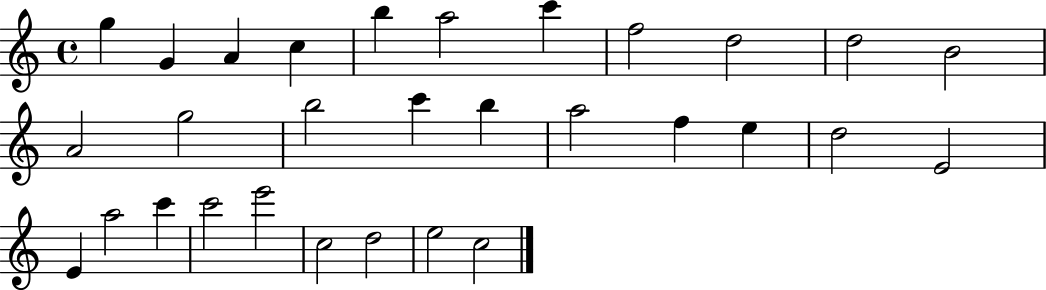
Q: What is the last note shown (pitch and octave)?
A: C5